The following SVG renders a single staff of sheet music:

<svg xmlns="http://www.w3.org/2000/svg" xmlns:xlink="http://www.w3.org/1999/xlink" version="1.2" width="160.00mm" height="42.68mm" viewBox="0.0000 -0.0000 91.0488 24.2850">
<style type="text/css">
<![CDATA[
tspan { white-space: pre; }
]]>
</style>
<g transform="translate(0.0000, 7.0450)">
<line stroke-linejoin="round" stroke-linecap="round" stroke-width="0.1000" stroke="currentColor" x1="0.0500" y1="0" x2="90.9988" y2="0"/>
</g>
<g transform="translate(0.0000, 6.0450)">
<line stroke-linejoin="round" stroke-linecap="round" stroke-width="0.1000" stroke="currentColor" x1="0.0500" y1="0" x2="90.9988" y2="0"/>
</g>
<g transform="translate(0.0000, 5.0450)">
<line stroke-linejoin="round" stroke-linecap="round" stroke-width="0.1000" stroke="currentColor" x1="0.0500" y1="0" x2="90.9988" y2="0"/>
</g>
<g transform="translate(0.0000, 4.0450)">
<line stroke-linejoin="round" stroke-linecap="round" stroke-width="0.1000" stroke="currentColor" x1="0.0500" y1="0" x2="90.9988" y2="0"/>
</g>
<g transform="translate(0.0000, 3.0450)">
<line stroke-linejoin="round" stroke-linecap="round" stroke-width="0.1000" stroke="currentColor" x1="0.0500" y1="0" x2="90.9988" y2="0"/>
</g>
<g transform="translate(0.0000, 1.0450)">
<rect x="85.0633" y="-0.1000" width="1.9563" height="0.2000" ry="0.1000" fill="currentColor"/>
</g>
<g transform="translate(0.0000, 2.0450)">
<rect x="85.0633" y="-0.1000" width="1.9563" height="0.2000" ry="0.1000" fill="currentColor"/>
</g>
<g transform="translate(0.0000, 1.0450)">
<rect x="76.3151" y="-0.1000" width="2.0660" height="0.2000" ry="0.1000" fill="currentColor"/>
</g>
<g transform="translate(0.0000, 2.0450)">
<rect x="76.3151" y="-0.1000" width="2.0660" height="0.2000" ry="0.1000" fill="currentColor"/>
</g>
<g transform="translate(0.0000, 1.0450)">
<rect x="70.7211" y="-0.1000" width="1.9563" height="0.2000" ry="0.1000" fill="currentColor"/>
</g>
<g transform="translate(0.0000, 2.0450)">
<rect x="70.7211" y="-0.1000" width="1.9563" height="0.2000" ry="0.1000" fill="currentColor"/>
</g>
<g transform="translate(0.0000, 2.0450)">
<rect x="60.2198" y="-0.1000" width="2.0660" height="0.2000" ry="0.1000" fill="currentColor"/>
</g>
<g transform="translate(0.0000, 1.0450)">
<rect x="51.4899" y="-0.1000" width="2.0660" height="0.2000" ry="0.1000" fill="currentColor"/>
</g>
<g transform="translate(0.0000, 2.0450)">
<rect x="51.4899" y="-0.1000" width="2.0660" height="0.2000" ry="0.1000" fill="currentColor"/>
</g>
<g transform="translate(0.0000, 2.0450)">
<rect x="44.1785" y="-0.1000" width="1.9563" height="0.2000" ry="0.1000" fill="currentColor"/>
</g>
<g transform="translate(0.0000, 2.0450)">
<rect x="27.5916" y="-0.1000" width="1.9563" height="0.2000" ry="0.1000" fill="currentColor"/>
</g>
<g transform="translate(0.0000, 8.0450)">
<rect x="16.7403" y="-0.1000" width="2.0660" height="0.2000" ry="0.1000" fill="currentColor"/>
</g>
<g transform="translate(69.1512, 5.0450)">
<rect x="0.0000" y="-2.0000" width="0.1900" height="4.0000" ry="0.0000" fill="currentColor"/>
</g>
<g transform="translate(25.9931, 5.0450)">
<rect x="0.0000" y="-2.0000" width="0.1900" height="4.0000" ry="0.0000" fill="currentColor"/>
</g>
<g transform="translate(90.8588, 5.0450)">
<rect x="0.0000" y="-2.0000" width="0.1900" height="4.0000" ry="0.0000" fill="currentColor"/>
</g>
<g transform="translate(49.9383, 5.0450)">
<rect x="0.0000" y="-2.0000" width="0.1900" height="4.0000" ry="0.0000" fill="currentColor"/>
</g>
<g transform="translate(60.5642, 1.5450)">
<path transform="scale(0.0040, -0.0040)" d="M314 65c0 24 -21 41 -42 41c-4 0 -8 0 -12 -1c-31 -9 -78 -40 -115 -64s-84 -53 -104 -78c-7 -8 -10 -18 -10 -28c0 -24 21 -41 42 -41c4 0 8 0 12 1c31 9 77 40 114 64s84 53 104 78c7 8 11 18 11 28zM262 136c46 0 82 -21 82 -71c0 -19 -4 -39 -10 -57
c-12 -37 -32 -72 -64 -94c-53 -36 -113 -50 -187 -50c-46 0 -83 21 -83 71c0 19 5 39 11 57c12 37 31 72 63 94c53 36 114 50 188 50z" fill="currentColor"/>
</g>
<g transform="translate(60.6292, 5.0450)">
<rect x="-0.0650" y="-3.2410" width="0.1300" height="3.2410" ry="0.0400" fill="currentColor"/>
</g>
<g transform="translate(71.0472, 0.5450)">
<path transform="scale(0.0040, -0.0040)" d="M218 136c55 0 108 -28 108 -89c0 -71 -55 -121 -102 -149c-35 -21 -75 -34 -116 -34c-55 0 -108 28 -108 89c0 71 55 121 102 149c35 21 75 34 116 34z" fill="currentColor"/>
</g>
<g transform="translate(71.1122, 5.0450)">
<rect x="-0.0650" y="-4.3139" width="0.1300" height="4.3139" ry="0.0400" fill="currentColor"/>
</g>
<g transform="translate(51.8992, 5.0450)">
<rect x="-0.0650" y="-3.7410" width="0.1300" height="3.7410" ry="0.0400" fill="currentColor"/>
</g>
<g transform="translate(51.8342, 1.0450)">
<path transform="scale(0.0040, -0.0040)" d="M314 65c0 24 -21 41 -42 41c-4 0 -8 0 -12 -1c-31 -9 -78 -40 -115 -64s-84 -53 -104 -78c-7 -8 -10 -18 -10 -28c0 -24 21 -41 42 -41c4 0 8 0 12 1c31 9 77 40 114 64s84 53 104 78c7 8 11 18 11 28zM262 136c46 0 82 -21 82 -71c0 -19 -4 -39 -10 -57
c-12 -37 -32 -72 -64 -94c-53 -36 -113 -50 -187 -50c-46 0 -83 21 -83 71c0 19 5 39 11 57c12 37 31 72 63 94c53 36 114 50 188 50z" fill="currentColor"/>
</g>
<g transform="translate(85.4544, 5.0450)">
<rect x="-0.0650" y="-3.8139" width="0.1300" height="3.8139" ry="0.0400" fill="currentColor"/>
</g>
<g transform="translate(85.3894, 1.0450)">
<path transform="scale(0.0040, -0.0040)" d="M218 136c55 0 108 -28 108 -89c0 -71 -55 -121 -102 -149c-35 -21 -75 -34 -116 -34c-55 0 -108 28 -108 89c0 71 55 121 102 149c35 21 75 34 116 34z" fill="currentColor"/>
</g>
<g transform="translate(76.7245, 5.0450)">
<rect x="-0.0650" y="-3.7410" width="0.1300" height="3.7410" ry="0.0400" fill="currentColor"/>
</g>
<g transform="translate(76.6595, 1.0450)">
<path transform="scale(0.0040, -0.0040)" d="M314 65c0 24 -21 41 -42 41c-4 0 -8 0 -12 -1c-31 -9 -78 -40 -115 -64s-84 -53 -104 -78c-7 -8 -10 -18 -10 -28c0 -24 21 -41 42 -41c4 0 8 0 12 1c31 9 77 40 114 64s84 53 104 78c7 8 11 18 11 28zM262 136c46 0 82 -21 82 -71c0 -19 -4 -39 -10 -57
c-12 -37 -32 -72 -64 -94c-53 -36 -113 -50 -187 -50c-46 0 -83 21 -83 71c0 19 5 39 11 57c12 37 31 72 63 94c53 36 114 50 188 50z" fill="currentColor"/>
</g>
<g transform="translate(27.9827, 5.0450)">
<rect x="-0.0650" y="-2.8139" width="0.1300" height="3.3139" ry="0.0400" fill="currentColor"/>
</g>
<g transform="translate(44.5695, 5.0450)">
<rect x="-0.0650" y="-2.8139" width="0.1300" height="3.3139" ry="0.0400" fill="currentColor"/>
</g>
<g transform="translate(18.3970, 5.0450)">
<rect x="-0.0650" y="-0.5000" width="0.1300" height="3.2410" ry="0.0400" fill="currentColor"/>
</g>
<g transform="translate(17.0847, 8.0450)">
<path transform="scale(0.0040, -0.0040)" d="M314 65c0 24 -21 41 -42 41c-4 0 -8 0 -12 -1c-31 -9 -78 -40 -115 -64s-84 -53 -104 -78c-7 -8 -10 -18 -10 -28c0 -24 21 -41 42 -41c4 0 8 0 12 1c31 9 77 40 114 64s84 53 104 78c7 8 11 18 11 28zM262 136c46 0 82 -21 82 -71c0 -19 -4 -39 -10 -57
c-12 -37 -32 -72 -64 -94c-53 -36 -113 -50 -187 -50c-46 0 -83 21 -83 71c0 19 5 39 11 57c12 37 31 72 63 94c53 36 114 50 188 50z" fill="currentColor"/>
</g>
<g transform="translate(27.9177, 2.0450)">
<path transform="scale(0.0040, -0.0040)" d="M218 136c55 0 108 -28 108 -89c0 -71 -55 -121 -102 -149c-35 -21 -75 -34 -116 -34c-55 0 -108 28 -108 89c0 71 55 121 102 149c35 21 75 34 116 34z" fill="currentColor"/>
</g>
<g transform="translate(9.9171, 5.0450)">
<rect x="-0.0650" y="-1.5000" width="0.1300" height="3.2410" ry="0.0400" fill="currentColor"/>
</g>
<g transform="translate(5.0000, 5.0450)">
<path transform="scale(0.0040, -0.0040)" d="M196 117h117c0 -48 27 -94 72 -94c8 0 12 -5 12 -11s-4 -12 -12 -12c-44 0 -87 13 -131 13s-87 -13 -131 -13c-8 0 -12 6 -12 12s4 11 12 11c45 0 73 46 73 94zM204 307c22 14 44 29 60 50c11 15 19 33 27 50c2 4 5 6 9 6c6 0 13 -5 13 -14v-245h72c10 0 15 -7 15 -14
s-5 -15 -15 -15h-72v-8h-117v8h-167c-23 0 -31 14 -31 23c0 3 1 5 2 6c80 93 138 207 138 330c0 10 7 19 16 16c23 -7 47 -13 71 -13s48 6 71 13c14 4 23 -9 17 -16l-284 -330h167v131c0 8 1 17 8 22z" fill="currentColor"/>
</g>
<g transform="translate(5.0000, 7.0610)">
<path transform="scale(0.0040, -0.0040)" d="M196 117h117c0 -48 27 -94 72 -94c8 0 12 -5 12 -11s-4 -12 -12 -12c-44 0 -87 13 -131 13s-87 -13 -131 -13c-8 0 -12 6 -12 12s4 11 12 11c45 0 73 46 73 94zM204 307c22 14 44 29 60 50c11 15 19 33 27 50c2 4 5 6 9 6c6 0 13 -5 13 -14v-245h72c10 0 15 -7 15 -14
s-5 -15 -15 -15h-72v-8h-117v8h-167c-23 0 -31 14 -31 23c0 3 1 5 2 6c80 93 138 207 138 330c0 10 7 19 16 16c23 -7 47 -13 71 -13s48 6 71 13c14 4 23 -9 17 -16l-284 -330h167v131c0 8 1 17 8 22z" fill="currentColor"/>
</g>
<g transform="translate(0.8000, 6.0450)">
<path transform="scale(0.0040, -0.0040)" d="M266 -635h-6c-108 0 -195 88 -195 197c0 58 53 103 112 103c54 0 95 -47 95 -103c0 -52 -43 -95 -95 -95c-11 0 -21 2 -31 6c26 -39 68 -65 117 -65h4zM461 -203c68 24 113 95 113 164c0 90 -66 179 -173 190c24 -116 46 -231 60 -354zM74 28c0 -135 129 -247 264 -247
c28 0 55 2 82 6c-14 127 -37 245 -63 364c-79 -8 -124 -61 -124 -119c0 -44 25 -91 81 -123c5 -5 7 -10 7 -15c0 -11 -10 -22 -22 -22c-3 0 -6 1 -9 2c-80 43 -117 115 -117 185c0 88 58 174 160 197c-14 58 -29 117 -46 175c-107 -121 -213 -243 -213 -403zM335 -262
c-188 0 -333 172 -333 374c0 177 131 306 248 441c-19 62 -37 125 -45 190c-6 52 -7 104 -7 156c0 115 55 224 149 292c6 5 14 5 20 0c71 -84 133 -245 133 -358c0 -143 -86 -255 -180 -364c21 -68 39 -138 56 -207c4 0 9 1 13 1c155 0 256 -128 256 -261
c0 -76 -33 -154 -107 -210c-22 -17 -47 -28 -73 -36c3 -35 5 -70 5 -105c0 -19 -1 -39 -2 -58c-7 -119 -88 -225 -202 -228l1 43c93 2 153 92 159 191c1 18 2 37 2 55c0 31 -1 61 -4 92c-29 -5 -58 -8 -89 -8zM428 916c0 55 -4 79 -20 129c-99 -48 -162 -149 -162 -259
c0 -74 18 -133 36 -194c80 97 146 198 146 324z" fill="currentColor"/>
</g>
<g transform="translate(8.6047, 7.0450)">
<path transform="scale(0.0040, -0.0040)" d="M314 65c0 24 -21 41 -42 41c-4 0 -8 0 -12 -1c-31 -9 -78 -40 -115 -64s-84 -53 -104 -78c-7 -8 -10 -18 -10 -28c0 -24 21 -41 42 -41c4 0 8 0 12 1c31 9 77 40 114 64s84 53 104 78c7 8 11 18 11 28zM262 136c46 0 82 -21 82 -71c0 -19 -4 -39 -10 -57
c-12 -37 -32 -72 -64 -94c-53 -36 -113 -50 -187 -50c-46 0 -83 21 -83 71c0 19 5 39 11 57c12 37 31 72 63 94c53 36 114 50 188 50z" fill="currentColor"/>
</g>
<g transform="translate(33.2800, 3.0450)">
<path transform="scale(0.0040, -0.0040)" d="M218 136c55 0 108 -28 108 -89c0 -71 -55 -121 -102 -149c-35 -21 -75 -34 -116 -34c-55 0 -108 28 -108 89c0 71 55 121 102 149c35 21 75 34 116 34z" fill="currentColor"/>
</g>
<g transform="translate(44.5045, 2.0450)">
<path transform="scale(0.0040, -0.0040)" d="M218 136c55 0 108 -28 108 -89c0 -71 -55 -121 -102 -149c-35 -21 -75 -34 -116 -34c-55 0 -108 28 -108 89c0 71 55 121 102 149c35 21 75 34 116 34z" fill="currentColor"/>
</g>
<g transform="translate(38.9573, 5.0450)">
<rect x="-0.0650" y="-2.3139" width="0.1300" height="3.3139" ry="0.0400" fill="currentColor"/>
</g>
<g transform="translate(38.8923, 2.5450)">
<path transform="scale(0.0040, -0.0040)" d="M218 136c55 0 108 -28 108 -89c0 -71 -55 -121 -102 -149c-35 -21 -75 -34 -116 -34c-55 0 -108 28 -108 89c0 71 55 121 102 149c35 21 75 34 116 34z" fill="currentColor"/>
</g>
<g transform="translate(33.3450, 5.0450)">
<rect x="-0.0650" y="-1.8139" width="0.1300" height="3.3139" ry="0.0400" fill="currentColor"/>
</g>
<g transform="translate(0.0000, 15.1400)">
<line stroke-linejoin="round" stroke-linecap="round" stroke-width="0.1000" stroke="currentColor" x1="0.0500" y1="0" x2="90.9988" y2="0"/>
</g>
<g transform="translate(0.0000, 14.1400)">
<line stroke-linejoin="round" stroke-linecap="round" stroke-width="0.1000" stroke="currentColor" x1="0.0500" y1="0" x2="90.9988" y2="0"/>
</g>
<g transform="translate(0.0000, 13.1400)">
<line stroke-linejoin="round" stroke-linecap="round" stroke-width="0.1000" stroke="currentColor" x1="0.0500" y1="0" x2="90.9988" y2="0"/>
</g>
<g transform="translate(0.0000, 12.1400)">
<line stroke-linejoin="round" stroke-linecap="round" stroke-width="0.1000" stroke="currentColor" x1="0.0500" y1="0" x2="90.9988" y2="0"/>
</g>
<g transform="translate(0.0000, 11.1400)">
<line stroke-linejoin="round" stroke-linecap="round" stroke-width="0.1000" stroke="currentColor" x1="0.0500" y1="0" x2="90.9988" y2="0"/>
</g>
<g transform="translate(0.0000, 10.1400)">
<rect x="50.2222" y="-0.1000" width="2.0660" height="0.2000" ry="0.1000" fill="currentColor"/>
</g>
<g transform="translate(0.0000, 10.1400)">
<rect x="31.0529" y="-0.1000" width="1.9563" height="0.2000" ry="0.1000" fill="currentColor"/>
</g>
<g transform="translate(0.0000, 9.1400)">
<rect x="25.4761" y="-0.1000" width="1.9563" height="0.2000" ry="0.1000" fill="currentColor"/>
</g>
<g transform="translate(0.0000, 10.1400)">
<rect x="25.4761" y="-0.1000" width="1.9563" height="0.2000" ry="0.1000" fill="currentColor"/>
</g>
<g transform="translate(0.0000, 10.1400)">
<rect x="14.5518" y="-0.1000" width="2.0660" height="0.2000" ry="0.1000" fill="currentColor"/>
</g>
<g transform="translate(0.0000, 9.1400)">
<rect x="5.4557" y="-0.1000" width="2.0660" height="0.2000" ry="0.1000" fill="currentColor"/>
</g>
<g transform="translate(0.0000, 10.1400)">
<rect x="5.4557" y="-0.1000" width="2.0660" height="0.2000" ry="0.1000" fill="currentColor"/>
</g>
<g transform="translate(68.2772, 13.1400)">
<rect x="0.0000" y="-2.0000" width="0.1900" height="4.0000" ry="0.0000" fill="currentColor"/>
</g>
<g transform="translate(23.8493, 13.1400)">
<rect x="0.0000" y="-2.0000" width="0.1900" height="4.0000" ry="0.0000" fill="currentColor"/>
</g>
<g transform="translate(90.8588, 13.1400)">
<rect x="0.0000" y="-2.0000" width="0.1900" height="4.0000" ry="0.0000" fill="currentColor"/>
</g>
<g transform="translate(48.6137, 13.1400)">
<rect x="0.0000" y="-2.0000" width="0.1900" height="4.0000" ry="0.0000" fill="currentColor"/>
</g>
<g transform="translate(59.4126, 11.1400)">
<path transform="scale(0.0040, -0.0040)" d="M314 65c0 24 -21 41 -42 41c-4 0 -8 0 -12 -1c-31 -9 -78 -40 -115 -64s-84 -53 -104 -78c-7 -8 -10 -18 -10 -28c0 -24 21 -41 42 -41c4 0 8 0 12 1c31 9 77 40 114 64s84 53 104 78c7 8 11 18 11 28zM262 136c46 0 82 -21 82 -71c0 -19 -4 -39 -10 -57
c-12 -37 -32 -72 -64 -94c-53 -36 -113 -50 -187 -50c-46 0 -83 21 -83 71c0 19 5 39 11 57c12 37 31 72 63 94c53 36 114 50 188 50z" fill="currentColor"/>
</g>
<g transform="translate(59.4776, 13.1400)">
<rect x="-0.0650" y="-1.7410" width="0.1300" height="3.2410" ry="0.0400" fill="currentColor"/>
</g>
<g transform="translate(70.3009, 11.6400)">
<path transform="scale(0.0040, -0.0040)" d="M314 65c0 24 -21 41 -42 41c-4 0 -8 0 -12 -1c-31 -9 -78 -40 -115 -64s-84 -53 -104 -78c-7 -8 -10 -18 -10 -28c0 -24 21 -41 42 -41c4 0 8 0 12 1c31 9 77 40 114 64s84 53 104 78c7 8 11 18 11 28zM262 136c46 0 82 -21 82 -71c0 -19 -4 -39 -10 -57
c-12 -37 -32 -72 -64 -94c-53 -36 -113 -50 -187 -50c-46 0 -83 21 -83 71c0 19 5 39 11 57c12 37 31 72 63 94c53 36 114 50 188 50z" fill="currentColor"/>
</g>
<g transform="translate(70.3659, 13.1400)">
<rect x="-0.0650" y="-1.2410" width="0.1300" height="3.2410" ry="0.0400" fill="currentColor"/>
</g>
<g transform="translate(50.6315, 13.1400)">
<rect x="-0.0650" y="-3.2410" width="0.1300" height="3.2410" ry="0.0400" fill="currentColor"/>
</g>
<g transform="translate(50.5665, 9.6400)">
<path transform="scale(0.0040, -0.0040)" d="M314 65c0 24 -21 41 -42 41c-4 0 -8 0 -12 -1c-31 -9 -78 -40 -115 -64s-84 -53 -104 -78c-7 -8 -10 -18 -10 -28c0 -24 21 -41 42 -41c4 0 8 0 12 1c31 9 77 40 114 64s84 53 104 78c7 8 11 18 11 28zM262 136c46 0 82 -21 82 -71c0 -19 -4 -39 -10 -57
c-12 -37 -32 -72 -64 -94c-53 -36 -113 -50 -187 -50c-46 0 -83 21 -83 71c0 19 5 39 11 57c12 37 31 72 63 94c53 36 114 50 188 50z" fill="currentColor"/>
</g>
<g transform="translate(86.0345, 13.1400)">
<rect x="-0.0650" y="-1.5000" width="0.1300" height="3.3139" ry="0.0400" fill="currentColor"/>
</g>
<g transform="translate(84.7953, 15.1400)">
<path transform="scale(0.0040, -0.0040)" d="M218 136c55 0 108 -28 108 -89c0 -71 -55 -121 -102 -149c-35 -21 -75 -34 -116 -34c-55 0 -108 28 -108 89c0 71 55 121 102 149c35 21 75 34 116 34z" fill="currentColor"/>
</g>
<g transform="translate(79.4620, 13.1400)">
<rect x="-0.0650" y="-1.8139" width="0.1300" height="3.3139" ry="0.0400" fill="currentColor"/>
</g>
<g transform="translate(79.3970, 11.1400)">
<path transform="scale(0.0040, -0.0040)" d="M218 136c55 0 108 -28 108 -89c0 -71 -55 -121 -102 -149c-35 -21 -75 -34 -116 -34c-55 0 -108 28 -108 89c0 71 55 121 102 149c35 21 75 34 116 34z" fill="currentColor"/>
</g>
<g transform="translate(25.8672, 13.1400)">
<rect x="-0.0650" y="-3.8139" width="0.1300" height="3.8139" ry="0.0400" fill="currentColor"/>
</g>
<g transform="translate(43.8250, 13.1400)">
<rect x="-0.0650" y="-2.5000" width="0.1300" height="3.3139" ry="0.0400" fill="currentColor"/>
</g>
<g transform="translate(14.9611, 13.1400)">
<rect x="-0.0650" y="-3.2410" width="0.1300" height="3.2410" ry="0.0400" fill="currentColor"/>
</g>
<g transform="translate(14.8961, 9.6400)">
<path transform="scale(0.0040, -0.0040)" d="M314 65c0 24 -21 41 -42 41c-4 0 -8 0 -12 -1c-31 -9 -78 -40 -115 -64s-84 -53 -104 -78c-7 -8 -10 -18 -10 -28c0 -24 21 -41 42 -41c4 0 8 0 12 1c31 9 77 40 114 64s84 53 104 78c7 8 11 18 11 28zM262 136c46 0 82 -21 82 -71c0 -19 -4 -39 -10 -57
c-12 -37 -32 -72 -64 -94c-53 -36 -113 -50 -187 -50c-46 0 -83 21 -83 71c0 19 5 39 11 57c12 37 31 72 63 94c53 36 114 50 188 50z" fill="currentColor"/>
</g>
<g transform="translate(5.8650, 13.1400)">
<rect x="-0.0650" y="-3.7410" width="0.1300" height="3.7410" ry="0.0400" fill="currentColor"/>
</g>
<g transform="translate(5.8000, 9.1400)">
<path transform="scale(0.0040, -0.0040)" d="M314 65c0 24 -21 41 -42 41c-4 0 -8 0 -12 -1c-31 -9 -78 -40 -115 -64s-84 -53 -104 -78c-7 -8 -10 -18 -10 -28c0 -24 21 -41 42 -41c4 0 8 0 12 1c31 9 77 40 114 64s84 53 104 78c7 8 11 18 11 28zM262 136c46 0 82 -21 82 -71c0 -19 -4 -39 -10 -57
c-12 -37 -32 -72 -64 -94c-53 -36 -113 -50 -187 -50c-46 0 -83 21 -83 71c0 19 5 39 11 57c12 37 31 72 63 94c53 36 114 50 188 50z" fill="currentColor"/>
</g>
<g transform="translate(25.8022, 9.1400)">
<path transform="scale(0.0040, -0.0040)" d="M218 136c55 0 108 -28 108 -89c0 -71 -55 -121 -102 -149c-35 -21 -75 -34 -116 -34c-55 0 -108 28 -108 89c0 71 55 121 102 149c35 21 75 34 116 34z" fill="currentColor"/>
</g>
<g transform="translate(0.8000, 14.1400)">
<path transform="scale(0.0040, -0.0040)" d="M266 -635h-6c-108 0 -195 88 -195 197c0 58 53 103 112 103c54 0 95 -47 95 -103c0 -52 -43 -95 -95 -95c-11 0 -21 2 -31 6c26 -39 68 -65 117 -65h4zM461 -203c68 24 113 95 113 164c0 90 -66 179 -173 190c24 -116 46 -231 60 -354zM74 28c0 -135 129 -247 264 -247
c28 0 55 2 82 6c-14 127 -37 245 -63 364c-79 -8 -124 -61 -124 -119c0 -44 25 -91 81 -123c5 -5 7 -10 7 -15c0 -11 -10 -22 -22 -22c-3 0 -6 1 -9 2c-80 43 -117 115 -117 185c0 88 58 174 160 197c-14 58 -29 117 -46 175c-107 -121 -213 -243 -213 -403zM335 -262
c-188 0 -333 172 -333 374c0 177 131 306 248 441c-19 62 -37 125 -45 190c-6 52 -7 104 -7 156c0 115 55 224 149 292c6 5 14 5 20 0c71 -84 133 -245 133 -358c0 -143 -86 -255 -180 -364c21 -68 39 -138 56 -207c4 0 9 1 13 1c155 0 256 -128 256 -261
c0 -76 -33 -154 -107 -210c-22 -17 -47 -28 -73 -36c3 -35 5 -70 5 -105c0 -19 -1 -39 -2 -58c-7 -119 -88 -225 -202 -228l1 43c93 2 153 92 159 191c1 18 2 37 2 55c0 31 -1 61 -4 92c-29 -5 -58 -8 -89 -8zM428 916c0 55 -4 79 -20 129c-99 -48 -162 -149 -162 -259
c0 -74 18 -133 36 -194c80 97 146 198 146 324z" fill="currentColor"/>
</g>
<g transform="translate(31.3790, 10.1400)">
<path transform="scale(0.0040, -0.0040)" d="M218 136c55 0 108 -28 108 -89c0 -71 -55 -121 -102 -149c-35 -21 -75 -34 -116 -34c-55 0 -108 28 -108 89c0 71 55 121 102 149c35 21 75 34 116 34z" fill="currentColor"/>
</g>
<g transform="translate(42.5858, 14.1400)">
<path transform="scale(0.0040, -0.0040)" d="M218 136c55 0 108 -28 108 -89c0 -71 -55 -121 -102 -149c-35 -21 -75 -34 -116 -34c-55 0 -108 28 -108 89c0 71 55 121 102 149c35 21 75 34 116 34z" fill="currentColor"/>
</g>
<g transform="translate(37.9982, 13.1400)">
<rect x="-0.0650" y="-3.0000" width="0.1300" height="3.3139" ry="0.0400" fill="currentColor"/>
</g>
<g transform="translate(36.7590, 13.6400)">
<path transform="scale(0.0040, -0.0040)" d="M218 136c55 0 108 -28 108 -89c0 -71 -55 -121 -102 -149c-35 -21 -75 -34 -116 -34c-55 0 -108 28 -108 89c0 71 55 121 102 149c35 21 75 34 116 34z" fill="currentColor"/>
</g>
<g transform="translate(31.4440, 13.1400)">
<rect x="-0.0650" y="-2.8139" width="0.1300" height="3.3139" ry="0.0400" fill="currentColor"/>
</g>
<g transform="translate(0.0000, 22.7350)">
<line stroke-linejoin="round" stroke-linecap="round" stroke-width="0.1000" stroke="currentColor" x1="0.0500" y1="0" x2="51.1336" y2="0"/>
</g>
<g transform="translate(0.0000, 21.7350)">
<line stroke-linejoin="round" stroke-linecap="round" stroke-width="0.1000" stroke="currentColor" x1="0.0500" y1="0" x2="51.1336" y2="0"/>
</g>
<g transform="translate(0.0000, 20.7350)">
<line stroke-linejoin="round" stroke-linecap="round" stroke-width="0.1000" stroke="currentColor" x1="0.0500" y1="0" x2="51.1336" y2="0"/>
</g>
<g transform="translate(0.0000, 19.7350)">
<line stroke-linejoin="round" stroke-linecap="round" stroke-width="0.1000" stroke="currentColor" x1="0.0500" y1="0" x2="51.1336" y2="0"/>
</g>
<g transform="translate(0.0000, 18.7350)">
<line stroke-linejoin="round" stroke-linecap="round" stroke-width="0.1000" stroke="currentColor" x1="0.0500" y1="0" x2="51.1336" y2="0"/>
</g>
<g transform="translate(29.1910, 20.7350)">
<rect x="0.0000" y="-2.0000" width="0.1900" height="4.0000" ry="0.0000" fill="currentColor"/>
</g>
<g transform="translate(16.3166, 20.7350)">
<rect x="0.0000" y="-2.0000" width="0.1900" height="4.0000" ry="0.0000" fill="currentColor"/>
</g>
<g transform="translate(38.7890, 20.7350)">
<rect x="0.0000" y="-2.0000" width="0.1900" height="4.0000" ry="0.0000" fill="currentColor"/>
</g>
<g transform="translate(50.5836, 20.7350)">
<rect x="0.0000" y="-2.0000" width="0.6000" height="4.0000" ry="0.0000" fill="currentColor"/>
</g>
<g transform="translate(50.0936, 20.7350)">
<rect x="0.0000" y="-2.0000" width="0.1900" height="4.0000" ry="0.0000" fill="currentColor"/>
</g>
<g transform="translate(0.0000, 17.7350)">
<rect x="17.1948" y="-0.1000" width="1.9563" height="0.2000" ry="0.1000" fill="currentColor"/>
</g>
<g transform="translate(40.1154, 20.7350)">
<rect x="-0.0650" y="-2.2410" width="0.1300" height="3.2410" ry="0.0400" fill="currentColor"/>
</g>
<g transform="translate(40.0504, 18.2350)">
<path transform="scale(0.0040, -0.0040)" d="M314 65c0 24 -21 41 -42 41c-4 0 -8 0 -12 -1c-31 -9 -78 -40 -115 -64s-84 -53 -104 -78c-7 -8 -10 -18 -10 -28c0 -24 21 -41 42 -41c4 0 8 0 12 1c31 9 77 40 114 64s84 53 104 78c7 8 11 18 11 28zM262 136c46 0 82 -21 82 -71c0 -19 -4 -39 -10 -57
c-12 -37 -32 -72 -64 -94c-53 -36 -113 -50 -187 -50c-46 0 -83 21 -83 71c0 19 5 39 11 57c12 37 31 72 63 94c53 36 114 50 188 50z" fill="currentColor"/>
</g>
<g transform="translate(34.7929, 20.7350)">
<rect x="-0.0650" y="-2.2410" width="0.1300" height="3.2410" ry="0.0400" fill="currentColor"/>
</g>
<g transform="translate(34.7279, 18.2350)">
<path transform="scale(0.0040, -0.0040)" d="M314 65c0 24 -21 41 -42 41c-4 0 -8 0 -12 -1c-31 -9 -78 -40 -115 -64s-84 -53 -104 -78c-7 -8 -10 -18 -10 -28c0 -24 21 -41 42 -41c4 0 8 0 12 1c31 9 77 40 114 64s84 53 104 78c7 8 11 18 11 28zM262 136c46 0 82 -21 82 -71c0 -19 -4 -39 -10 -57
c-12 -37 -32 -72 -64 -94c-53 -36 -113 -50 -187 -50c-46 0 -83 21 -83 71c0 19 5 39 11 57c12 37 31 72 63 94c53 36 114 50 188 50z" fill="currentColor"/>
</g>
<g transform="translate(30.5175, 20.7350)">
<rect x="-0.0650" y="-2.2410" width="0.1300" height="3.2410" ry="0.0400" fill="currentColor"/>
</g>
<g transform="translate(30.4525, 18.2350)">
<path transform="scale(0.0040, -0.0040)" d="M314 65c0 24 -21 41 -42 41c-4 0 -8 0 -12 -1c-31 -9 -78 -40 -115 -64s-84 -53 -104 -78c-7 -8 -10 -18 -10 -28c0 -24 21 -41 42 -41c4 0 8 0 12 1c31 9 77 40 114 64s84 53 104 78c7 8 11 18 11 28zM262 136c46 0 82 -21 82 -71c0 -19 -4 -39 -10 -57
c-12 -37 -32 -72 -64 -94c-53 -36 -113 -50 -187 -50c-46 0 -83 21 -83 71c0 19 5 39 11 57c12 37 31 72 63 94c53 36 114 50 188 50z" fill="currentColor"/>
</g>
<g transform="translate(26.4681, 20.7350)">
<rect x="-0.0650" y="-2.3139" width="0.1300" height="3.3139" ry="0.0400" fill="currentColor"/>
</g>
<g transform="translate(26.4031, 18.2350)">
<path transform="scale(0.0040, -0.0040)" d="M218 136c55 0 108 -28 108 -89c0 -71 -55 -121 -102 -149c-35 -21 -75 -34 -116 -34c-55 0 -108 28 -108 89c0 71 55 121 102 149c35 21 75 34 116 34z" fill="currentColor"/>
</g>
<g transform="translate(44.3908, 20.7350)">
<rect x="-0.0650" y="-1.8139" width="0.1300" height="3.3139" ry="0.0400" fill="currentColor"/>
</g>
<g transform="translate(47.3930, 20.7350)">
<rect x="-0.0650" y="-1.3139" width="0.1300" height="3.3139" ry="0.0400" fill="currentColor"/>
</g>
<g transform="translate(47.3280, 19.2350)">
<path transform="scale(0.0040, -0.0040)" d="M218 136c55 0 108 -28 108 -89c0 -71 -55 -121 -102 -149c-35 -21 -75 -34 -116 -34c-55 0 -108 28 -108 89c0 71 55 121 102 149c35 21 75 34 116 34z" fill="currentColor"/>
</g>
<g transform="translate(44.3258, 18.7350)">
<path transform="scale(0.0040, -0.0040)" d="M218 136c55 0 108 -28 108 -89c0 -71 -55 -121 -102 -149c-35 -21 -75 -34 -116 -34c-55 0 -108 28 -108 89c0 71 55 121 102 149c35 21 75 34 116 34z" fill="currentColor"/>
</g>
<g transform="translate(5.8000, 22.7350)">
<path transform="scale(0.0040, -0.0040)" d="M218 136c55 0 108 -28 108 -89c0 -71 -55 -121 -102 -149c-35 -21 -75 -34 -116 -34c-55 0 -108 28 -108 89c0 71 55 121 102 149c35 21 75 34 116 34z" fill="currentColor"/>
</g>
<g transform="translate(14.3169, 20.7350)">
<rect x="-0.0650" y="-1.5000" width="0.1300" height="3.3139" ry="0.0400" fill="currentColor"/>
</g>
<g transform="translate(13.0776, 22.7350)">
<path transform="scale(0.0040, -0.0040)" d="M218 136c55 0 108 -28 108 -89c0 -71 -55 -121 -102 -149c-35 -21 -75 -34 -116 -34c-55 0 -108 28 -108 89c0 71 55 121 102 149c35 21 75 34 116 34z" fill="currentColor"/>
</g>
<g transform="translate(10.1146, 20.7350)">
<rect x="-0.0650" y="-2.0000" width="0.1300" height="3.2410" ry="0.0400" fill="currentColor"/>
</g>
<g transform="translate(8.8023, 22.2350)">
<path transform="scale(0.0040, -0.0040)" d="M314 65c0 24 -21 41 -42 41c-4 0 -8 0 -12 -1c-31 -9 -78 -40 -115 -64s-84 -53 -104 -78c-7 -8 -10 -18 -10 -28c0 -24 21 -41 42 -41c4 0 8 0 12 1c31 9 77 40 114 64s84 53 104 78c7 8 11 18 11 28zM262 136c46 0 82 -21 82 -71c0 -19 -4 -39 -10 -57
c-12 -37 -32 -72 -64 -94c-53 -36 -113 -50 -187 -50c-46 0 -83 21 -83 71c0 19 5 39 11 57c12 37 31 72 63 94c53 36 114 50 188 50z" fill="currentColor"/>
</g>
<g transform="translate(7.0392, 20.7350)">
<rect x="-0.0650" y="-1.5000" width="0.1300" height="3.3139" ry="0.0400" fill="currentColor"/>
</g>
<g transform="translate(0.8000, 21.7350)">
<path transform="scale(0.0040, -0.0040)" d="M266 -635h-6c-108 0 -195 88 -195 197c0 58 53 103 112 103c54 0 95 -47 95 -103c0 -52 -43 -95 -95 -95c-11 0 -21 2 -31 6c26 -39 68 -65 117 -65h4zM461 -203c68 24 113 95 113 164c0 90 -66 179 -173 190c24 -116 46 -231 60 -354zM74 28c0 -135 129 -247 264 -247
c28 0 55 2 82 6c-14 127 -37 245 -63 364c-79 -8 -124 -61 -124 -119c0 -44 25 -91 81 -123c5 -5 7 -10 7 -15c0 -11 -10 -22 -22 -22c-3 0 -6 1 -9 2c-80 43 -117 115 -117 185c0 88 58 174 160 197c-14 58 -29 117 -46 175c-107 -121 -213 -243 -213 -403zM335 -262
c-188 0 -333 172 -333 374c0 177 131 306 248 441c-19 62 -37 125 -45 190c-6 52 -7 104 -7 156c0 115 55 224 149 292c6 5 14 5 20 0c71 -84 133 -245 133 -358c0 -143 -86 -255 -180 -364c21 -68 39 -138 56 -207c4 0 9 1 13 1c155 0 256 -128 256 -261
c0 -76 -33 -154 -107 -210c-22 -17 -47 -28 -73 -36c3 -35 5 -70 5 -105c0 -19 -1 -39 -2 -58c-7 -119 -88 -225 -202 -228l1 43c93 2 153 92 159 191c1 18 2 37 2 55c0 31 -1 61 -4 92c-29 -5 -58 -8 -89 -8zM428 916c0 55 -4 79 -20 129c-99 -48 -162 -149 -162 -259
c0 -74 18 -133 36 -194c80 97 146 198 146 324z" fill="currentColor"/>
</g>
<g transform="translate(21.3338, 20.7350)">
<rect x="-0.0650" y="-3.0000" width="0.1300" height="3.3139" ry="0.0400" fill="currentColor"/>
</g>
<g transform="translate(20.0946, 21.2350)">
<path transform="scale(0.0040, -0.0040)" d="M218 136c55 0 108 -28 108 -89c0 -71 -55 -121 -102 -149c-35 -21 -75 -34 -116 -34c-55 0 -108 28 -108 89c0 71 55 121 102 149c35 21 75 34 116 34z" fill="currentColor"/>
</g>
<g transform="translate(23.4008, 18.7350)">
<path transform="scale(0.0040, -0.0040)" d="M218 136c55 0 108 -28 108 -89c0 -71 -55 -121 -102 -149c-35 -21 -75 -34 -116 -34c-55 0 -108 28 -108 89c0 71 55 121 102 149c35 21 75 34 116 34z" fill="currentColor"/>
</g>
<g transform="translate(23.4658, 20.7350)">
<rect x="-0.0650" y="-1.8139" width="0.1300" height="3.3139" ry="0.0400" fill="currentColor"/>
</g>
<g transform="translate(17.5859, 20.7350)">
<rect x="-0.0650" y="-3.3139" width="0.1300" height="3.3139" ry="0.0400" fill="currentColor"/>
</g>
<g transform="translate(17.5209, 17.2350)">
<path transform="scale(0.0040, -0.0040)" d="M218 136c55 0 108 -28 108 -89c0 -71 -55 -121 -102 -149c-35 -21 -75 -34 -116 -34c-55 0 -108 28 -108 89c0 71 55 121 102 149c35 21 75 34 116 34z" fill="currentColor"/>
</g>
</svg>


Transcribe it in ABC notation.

X:1
T:
M:4/4
L:1/8
K:C
E4 C4 | a2 f2 g2 a2 | c'4 b4 | d'2 c'4 c'2 |
c'4 b4 | c'2 a2 A2 G2 | b4 f4 | e4 f2 E2 |
E2 F4 E2 | b2 A2 f2 g2 | g4 g4 | g4 f2 e2 |]